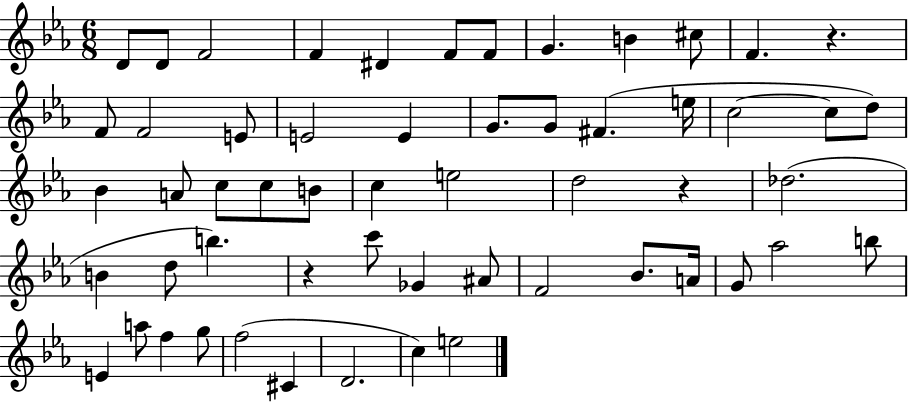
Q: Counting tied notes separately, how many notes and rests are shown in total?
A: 56